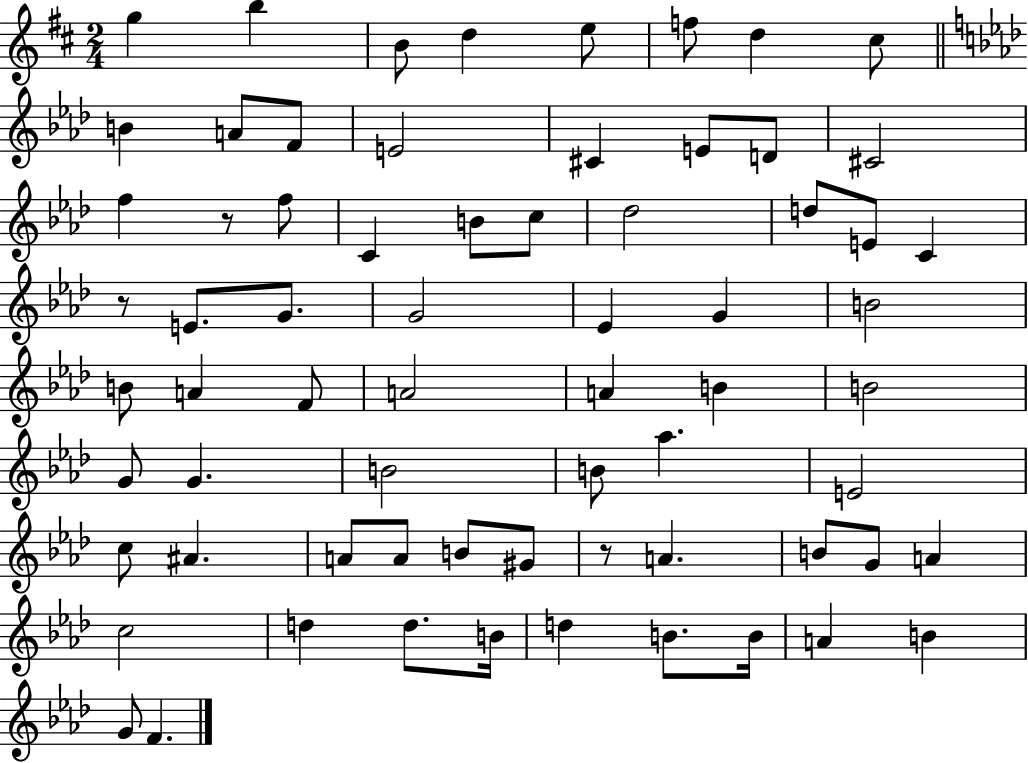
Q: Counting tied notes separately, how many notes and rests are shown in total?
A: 68